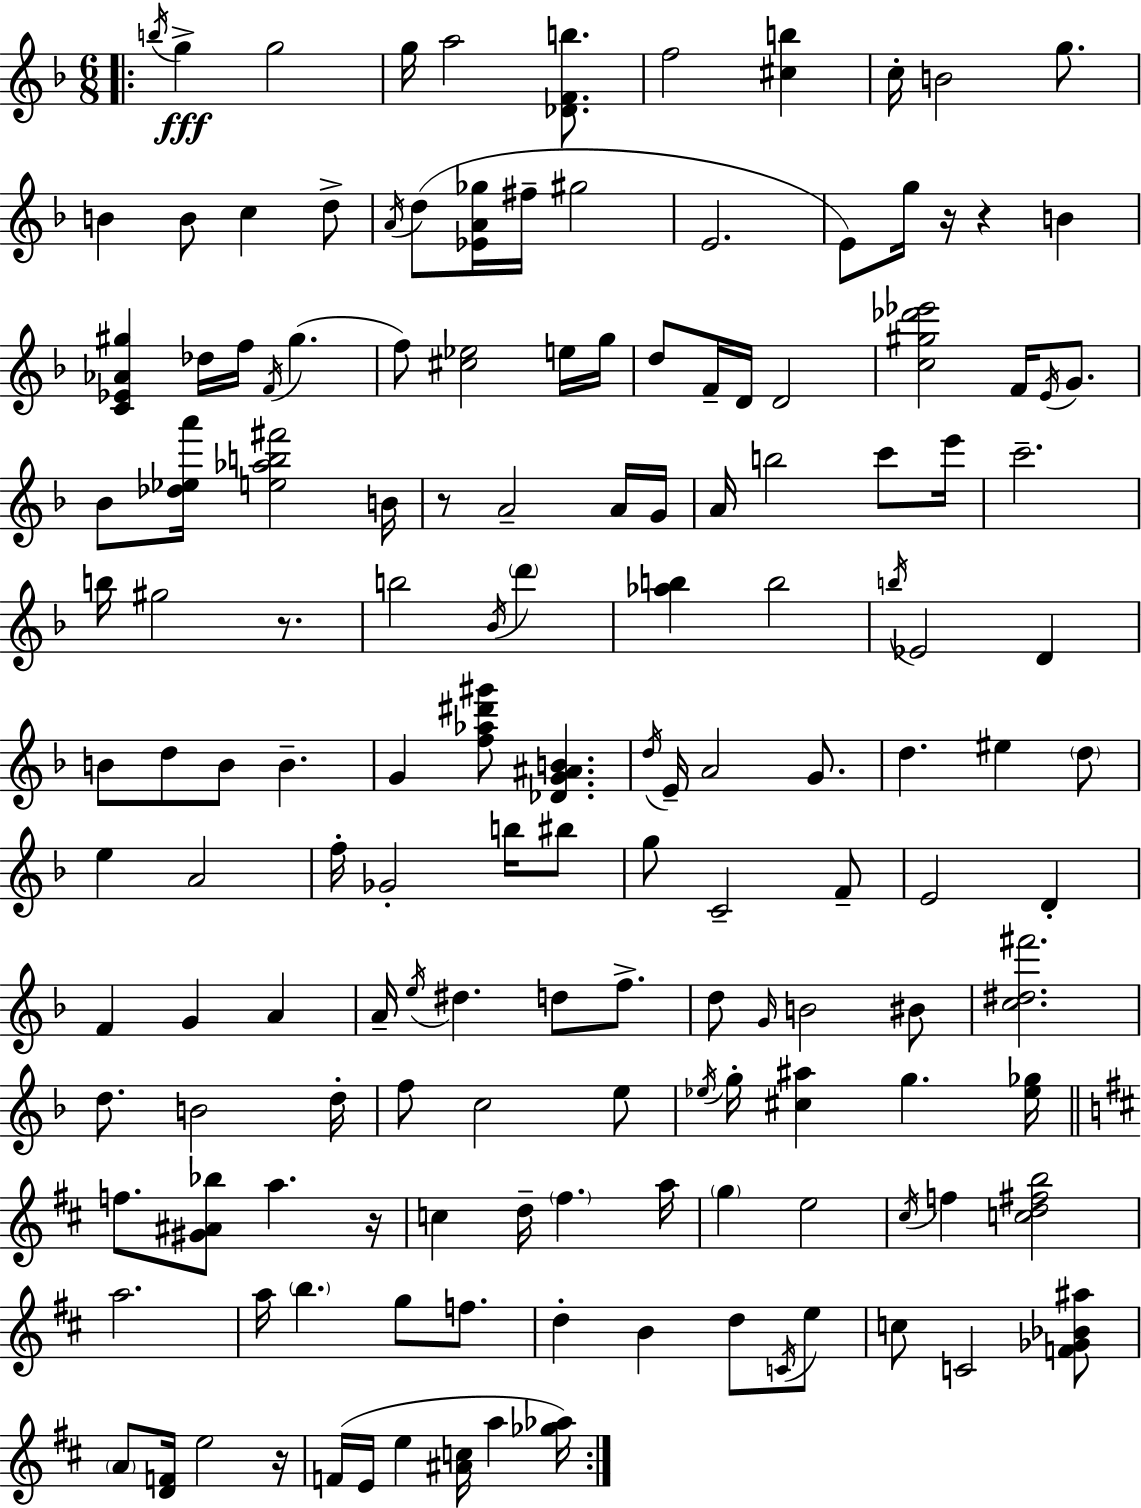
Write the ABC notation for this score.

X:1
T:
M:6/8
L:1/8
K:Dm
|: {/=b/2} !fff!!accent!g2 g4 | g/2 a4 [_DF=b]3/2 | f4 [^c=b]2 | .c/2 =B4 g3/2 |
=B2 =B c2 !accent!d | {/A/2} (d [_EA_g]/2 !tenuto!^f/2 ^g4 | E6 | E) g/2 z/2 z2 =B2 |
[C_E_A^g]2 _d/2 f/2 {/F/2} (^g3 | f) [^c_e]4 =e/2 g/2 | d !tenuto!F/2 D/2 D4 | [c^g_d'_e']4 F/2 {/=E/2} =G3/2 |
B [_d_ea']/2 [=e_a=b^f']4 =B/2 | z !tenuto!A4 A/2 G/2 | A/2 =b4 c' e'/2 | !tenuto!c'6 |
=b/2 ^g4 z3/2 | =b4 {/_B/2} d'2 | [_a=b]2 =b4 | {/=b/2} _E4 D2 |
=B d =B !tenuto!=B3 | G2 [f_a^d'^g'] [_D=G^A=B]3 | {/d/2} !tenuto!E/2 A4 G3/2 | d3 ^e2 d |
e2 A4 | .f/2 ._G4 =b/2 ^b | g !tenuto!C4 !tenuto!F | E4 .D2 |
F2 G2 A2 | !tenuto!A/2 {/e/2} ^d3 =d !accent!f3/2 | d {G/2} =B4 ^B | [c^d^f']6 |
d3/2 =B4 .d/2 | f c4 e | {/_e/2} .g/2 [^c^a]2 g3 [_e_g]/2 ||
K:D
=f3/2 [^G^A_b] =a3 z/2 | =c2 !tenuto!d/2 f3 a/2 | g2 e4 | {/c/2} =f2 [=cd^fb]4 |
a6 | a/2 b3 g =f3/2 | .d2 B2 d {/=C/2} e | =c =C4 [=F_G_B^a] |
A [D=F]/2 e4 z/2 | (=F/2 E/2 e2 [^A=c]/2 =a2 [_g_a]/2) :|